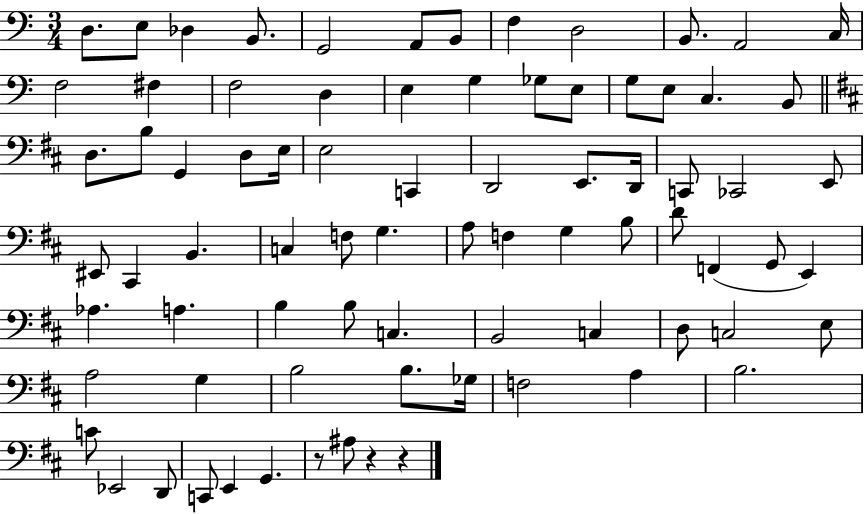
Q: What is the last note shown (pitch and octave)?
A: A#3